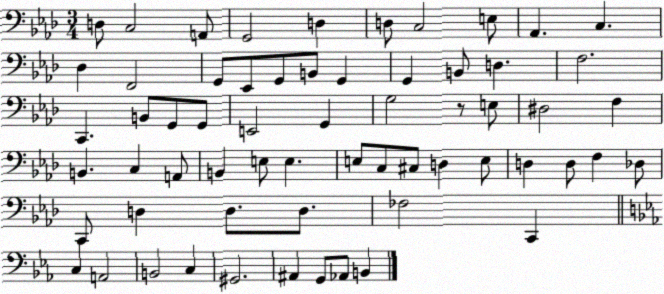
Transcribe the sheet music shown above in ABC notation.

X:1
T:
M:3/4
L:1/8
K:Ab clef=bass
=D, C,4 =A,, | G,,4 =D,2 | =D, C,4 =E, | A,,3 C,3 |
D,2 F,,4 | G,, E,, G,, =B,, G,,2 | G,,2 =B,, =D,3 | F,6 |
C,,3 =B,, G,, G,, | =E,,4 G,,2 | G,4 z =E, | ^D,4 F,2 |
=B,,3 C,2 =A,, | =B,,2 =E, =E,3 | =E, C, ^C, =D,2 =E, | =D,2 =D, F,2 _D, |
C,, =D,2 =D,3/2 =D,3/2 | _F,4 C,,2 ||
K:Cm clef=bass
C,2 =A,,4 | =B,,4 C,2 | ^G,,6 | ^A,,2 G,, _A,, =B,,2 |]